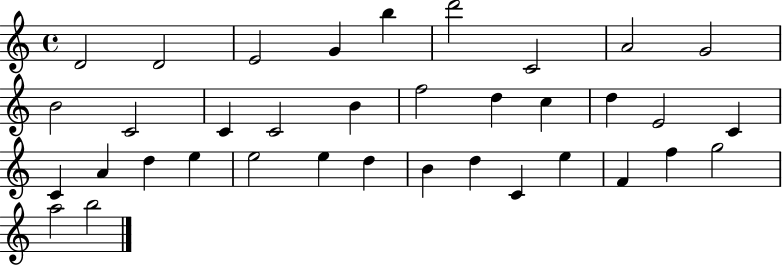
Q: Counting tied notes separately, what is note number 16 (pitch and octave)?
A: D5